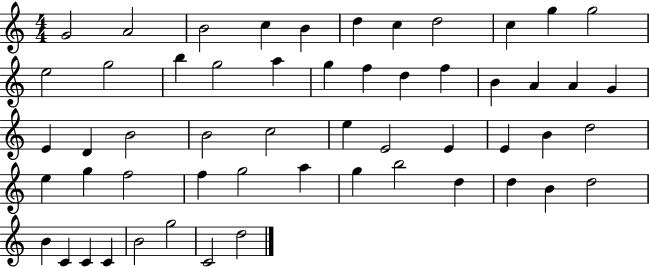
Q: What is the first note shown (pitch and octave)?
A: G4